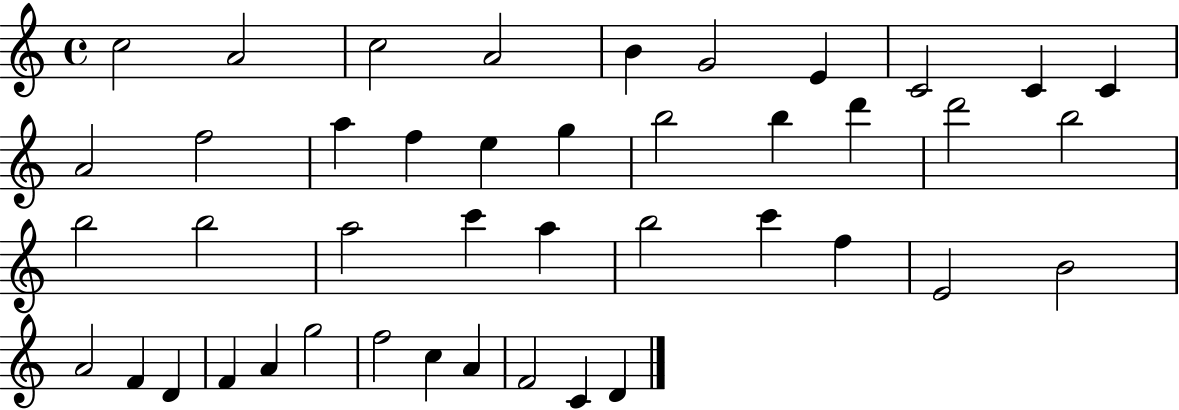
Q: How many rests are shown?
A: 0